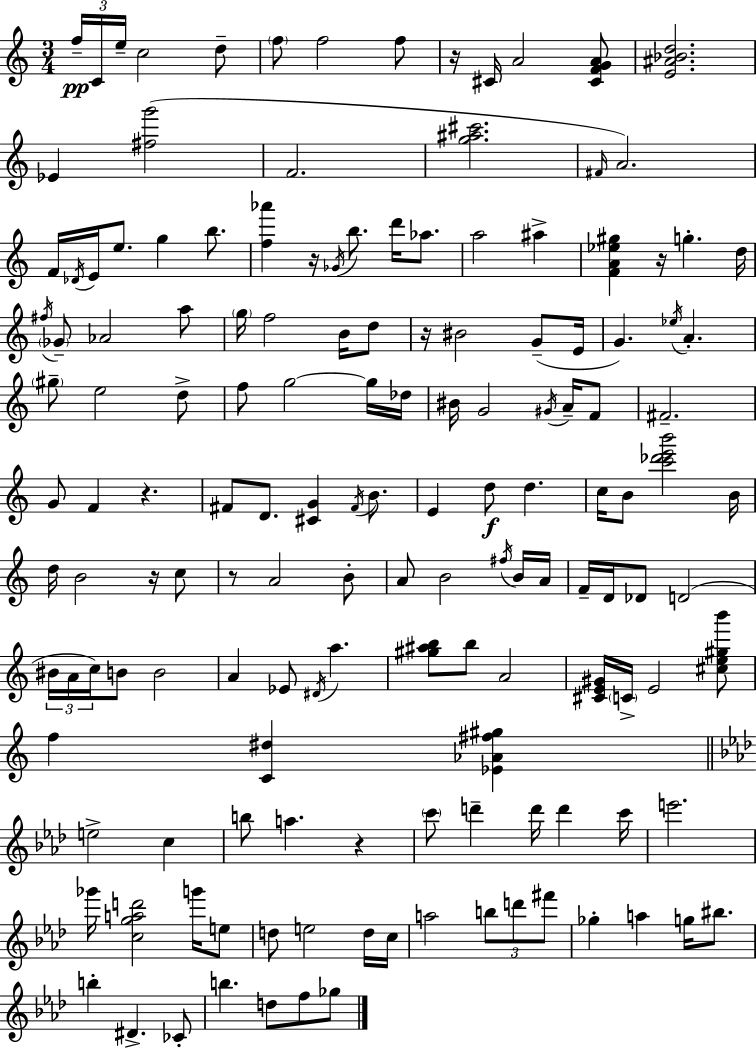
3(F5/s C4/s E5/s) C5/h D5/e F5/e F5/h F5/e R/s C#4/s A4/h [C#4,F4,G4,A4]/e [E4,A#4,Bb4,D5]/h. Eb4/q [F#5,G6]/h F4/h. [G5,A#5,C#6]/h. {F#4/s} A4/h. F4/s {Db4/s} E4/s E5/e. G5/q B5/e. [F5,Ab6]/q R/s {Gb4/s} B5/e. D6/s Ab5/e. A5/h A#5/q [F4,A4,Eb5,G#5]/q R/s G5/q. D5/s {F#5/s} Gb4/e Ab4/h A5/e G5/s F5/h B4/s D5/e R/s B#4/h G4/e E4/s G4/q. {Eb5/s} A4/q. G#5/e E5/h D5/e F5/e G5/h G5/s Db5/s B#4/s G4/h {G#4/s} A4/s F4/e F#4/h. G4/e F4/q R/q. F#4/e D4/e. [C#4,G4]/q {F#4/s} B4/e. E4/q D5/e D5/q. C5/s B4/e [C6,Db6,E6,B6]/h B4/s D5/s B4/h R/s C5/e R/e A4/h B4/e A4/e B4/h {F#5/s} B4/s A4/s F4/s D4/s Db4/e D4/h 3(B#4/s A4/s C5/s) B4/e B4/h A4/q Eb4/e {D#4/s} A5/q. [G#5,A#5,B5]/e B5/e A4/h [C#4,E4,G#4]/s C4/s E4/h [C#5,E5,G#5,B6]/e F5/q [C4,D#5]/q [Eb4,Ab4,F#5,G#5]/q E5/h C5/q B5/e A5/q. R/q C6/e D6/q D6/s D6/q C6/s E6/h. Gb6/s [C5,G5,A5,D6]/h G6/s E5/e D5/e E5/h D5/s C5/s A5/h 3(B5/e D6/e F#6/e) Gb5/q A5/q G5/s B#5/e. B5/q D#4/q. Cb4/e B5/q. D5/e F5/e Gb5/e